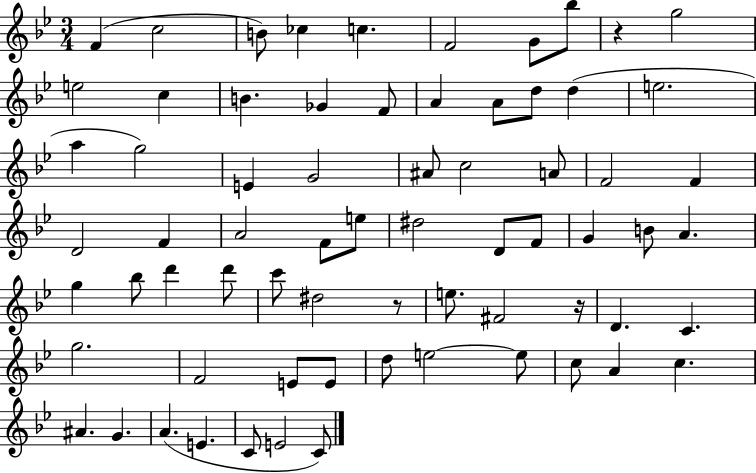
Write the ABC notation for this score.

X:1
T:
M:3/4
L:1/8
K:Bb
(F2 c4 | =B) _c2 =c3 | F4 G b | z2 g4 |
=e4 c2 | =B3 _G2 F | A2 A d (d2 | =e6 |
a2 g4) | =E2 G4 | ^A c4 =A | F4 F2 |
D4 F2 | A4 F =e | ^d4 =D F | G2 =B A3 |
g2 b d'2 d' | c' ^d4 z | =e3/2 ^F4 z/2 | D3 C3 |
g6 | F4 =E =E | d =e4- =e | c A2 c3 |
^A3 G3 | (A3 =E3 | C =E4 C) |]